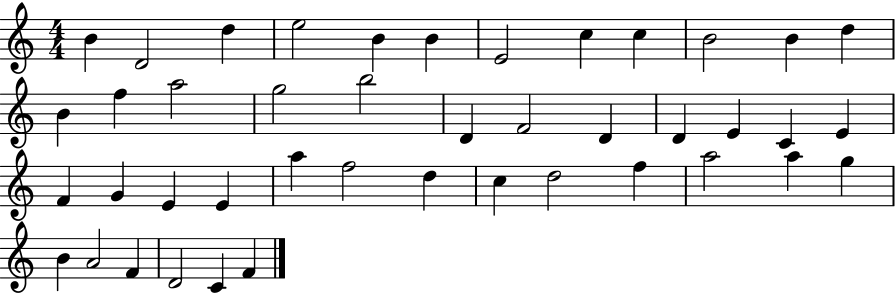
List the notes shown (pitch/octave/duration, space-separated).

B4/q D4/h D5/q E5/h B4/q B4/q E4/h C5/q C5/q B4/h B4/q D5/q B4/q F5/q A5/h G5/h B5/h D4/q F4/h D4/q D4/q E4/q C4/q E4/q F4/q G4/q E4/q E4/q A5/q F5/h D5/q C5/q D5/h F5/q A5/h A5/q G5/q B4/q A4/h F4/q D4/h C4/q F4/q